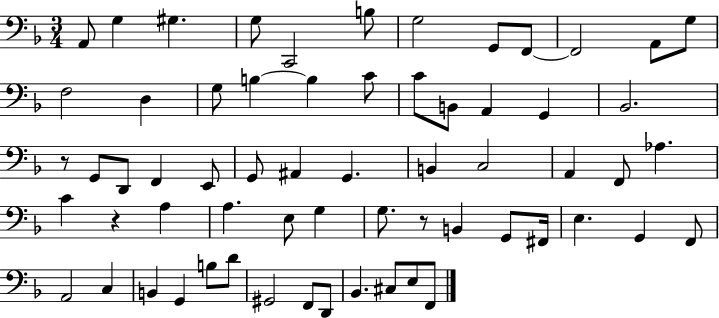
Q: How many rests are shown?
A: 3